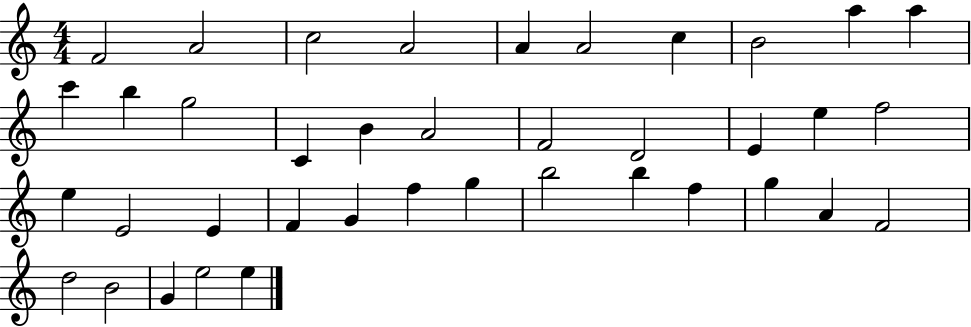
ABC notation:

X:1
T:
M:4/4
L:1/8
K:C
F4 A4 | c4 A4 | A2 A4 c2 | B4 a2 a2 |
c'2 b2 g4 | C2 B2 A4 | F4 D4 | E2 e2 f4 |
e2 E4 E2 | F2 G2 f2 g2 | b4 b2 f2 | g2 A2 F4 |
d4 B4 | G2 e4 e2 |]